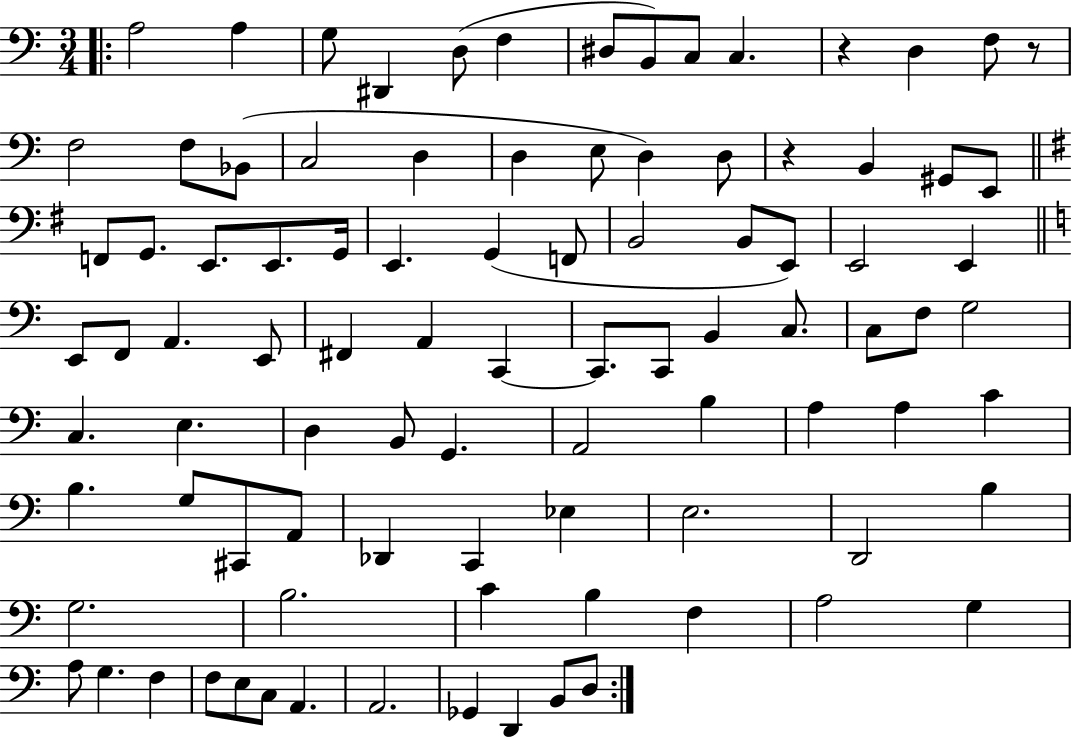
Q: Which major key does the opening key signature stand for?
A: C major